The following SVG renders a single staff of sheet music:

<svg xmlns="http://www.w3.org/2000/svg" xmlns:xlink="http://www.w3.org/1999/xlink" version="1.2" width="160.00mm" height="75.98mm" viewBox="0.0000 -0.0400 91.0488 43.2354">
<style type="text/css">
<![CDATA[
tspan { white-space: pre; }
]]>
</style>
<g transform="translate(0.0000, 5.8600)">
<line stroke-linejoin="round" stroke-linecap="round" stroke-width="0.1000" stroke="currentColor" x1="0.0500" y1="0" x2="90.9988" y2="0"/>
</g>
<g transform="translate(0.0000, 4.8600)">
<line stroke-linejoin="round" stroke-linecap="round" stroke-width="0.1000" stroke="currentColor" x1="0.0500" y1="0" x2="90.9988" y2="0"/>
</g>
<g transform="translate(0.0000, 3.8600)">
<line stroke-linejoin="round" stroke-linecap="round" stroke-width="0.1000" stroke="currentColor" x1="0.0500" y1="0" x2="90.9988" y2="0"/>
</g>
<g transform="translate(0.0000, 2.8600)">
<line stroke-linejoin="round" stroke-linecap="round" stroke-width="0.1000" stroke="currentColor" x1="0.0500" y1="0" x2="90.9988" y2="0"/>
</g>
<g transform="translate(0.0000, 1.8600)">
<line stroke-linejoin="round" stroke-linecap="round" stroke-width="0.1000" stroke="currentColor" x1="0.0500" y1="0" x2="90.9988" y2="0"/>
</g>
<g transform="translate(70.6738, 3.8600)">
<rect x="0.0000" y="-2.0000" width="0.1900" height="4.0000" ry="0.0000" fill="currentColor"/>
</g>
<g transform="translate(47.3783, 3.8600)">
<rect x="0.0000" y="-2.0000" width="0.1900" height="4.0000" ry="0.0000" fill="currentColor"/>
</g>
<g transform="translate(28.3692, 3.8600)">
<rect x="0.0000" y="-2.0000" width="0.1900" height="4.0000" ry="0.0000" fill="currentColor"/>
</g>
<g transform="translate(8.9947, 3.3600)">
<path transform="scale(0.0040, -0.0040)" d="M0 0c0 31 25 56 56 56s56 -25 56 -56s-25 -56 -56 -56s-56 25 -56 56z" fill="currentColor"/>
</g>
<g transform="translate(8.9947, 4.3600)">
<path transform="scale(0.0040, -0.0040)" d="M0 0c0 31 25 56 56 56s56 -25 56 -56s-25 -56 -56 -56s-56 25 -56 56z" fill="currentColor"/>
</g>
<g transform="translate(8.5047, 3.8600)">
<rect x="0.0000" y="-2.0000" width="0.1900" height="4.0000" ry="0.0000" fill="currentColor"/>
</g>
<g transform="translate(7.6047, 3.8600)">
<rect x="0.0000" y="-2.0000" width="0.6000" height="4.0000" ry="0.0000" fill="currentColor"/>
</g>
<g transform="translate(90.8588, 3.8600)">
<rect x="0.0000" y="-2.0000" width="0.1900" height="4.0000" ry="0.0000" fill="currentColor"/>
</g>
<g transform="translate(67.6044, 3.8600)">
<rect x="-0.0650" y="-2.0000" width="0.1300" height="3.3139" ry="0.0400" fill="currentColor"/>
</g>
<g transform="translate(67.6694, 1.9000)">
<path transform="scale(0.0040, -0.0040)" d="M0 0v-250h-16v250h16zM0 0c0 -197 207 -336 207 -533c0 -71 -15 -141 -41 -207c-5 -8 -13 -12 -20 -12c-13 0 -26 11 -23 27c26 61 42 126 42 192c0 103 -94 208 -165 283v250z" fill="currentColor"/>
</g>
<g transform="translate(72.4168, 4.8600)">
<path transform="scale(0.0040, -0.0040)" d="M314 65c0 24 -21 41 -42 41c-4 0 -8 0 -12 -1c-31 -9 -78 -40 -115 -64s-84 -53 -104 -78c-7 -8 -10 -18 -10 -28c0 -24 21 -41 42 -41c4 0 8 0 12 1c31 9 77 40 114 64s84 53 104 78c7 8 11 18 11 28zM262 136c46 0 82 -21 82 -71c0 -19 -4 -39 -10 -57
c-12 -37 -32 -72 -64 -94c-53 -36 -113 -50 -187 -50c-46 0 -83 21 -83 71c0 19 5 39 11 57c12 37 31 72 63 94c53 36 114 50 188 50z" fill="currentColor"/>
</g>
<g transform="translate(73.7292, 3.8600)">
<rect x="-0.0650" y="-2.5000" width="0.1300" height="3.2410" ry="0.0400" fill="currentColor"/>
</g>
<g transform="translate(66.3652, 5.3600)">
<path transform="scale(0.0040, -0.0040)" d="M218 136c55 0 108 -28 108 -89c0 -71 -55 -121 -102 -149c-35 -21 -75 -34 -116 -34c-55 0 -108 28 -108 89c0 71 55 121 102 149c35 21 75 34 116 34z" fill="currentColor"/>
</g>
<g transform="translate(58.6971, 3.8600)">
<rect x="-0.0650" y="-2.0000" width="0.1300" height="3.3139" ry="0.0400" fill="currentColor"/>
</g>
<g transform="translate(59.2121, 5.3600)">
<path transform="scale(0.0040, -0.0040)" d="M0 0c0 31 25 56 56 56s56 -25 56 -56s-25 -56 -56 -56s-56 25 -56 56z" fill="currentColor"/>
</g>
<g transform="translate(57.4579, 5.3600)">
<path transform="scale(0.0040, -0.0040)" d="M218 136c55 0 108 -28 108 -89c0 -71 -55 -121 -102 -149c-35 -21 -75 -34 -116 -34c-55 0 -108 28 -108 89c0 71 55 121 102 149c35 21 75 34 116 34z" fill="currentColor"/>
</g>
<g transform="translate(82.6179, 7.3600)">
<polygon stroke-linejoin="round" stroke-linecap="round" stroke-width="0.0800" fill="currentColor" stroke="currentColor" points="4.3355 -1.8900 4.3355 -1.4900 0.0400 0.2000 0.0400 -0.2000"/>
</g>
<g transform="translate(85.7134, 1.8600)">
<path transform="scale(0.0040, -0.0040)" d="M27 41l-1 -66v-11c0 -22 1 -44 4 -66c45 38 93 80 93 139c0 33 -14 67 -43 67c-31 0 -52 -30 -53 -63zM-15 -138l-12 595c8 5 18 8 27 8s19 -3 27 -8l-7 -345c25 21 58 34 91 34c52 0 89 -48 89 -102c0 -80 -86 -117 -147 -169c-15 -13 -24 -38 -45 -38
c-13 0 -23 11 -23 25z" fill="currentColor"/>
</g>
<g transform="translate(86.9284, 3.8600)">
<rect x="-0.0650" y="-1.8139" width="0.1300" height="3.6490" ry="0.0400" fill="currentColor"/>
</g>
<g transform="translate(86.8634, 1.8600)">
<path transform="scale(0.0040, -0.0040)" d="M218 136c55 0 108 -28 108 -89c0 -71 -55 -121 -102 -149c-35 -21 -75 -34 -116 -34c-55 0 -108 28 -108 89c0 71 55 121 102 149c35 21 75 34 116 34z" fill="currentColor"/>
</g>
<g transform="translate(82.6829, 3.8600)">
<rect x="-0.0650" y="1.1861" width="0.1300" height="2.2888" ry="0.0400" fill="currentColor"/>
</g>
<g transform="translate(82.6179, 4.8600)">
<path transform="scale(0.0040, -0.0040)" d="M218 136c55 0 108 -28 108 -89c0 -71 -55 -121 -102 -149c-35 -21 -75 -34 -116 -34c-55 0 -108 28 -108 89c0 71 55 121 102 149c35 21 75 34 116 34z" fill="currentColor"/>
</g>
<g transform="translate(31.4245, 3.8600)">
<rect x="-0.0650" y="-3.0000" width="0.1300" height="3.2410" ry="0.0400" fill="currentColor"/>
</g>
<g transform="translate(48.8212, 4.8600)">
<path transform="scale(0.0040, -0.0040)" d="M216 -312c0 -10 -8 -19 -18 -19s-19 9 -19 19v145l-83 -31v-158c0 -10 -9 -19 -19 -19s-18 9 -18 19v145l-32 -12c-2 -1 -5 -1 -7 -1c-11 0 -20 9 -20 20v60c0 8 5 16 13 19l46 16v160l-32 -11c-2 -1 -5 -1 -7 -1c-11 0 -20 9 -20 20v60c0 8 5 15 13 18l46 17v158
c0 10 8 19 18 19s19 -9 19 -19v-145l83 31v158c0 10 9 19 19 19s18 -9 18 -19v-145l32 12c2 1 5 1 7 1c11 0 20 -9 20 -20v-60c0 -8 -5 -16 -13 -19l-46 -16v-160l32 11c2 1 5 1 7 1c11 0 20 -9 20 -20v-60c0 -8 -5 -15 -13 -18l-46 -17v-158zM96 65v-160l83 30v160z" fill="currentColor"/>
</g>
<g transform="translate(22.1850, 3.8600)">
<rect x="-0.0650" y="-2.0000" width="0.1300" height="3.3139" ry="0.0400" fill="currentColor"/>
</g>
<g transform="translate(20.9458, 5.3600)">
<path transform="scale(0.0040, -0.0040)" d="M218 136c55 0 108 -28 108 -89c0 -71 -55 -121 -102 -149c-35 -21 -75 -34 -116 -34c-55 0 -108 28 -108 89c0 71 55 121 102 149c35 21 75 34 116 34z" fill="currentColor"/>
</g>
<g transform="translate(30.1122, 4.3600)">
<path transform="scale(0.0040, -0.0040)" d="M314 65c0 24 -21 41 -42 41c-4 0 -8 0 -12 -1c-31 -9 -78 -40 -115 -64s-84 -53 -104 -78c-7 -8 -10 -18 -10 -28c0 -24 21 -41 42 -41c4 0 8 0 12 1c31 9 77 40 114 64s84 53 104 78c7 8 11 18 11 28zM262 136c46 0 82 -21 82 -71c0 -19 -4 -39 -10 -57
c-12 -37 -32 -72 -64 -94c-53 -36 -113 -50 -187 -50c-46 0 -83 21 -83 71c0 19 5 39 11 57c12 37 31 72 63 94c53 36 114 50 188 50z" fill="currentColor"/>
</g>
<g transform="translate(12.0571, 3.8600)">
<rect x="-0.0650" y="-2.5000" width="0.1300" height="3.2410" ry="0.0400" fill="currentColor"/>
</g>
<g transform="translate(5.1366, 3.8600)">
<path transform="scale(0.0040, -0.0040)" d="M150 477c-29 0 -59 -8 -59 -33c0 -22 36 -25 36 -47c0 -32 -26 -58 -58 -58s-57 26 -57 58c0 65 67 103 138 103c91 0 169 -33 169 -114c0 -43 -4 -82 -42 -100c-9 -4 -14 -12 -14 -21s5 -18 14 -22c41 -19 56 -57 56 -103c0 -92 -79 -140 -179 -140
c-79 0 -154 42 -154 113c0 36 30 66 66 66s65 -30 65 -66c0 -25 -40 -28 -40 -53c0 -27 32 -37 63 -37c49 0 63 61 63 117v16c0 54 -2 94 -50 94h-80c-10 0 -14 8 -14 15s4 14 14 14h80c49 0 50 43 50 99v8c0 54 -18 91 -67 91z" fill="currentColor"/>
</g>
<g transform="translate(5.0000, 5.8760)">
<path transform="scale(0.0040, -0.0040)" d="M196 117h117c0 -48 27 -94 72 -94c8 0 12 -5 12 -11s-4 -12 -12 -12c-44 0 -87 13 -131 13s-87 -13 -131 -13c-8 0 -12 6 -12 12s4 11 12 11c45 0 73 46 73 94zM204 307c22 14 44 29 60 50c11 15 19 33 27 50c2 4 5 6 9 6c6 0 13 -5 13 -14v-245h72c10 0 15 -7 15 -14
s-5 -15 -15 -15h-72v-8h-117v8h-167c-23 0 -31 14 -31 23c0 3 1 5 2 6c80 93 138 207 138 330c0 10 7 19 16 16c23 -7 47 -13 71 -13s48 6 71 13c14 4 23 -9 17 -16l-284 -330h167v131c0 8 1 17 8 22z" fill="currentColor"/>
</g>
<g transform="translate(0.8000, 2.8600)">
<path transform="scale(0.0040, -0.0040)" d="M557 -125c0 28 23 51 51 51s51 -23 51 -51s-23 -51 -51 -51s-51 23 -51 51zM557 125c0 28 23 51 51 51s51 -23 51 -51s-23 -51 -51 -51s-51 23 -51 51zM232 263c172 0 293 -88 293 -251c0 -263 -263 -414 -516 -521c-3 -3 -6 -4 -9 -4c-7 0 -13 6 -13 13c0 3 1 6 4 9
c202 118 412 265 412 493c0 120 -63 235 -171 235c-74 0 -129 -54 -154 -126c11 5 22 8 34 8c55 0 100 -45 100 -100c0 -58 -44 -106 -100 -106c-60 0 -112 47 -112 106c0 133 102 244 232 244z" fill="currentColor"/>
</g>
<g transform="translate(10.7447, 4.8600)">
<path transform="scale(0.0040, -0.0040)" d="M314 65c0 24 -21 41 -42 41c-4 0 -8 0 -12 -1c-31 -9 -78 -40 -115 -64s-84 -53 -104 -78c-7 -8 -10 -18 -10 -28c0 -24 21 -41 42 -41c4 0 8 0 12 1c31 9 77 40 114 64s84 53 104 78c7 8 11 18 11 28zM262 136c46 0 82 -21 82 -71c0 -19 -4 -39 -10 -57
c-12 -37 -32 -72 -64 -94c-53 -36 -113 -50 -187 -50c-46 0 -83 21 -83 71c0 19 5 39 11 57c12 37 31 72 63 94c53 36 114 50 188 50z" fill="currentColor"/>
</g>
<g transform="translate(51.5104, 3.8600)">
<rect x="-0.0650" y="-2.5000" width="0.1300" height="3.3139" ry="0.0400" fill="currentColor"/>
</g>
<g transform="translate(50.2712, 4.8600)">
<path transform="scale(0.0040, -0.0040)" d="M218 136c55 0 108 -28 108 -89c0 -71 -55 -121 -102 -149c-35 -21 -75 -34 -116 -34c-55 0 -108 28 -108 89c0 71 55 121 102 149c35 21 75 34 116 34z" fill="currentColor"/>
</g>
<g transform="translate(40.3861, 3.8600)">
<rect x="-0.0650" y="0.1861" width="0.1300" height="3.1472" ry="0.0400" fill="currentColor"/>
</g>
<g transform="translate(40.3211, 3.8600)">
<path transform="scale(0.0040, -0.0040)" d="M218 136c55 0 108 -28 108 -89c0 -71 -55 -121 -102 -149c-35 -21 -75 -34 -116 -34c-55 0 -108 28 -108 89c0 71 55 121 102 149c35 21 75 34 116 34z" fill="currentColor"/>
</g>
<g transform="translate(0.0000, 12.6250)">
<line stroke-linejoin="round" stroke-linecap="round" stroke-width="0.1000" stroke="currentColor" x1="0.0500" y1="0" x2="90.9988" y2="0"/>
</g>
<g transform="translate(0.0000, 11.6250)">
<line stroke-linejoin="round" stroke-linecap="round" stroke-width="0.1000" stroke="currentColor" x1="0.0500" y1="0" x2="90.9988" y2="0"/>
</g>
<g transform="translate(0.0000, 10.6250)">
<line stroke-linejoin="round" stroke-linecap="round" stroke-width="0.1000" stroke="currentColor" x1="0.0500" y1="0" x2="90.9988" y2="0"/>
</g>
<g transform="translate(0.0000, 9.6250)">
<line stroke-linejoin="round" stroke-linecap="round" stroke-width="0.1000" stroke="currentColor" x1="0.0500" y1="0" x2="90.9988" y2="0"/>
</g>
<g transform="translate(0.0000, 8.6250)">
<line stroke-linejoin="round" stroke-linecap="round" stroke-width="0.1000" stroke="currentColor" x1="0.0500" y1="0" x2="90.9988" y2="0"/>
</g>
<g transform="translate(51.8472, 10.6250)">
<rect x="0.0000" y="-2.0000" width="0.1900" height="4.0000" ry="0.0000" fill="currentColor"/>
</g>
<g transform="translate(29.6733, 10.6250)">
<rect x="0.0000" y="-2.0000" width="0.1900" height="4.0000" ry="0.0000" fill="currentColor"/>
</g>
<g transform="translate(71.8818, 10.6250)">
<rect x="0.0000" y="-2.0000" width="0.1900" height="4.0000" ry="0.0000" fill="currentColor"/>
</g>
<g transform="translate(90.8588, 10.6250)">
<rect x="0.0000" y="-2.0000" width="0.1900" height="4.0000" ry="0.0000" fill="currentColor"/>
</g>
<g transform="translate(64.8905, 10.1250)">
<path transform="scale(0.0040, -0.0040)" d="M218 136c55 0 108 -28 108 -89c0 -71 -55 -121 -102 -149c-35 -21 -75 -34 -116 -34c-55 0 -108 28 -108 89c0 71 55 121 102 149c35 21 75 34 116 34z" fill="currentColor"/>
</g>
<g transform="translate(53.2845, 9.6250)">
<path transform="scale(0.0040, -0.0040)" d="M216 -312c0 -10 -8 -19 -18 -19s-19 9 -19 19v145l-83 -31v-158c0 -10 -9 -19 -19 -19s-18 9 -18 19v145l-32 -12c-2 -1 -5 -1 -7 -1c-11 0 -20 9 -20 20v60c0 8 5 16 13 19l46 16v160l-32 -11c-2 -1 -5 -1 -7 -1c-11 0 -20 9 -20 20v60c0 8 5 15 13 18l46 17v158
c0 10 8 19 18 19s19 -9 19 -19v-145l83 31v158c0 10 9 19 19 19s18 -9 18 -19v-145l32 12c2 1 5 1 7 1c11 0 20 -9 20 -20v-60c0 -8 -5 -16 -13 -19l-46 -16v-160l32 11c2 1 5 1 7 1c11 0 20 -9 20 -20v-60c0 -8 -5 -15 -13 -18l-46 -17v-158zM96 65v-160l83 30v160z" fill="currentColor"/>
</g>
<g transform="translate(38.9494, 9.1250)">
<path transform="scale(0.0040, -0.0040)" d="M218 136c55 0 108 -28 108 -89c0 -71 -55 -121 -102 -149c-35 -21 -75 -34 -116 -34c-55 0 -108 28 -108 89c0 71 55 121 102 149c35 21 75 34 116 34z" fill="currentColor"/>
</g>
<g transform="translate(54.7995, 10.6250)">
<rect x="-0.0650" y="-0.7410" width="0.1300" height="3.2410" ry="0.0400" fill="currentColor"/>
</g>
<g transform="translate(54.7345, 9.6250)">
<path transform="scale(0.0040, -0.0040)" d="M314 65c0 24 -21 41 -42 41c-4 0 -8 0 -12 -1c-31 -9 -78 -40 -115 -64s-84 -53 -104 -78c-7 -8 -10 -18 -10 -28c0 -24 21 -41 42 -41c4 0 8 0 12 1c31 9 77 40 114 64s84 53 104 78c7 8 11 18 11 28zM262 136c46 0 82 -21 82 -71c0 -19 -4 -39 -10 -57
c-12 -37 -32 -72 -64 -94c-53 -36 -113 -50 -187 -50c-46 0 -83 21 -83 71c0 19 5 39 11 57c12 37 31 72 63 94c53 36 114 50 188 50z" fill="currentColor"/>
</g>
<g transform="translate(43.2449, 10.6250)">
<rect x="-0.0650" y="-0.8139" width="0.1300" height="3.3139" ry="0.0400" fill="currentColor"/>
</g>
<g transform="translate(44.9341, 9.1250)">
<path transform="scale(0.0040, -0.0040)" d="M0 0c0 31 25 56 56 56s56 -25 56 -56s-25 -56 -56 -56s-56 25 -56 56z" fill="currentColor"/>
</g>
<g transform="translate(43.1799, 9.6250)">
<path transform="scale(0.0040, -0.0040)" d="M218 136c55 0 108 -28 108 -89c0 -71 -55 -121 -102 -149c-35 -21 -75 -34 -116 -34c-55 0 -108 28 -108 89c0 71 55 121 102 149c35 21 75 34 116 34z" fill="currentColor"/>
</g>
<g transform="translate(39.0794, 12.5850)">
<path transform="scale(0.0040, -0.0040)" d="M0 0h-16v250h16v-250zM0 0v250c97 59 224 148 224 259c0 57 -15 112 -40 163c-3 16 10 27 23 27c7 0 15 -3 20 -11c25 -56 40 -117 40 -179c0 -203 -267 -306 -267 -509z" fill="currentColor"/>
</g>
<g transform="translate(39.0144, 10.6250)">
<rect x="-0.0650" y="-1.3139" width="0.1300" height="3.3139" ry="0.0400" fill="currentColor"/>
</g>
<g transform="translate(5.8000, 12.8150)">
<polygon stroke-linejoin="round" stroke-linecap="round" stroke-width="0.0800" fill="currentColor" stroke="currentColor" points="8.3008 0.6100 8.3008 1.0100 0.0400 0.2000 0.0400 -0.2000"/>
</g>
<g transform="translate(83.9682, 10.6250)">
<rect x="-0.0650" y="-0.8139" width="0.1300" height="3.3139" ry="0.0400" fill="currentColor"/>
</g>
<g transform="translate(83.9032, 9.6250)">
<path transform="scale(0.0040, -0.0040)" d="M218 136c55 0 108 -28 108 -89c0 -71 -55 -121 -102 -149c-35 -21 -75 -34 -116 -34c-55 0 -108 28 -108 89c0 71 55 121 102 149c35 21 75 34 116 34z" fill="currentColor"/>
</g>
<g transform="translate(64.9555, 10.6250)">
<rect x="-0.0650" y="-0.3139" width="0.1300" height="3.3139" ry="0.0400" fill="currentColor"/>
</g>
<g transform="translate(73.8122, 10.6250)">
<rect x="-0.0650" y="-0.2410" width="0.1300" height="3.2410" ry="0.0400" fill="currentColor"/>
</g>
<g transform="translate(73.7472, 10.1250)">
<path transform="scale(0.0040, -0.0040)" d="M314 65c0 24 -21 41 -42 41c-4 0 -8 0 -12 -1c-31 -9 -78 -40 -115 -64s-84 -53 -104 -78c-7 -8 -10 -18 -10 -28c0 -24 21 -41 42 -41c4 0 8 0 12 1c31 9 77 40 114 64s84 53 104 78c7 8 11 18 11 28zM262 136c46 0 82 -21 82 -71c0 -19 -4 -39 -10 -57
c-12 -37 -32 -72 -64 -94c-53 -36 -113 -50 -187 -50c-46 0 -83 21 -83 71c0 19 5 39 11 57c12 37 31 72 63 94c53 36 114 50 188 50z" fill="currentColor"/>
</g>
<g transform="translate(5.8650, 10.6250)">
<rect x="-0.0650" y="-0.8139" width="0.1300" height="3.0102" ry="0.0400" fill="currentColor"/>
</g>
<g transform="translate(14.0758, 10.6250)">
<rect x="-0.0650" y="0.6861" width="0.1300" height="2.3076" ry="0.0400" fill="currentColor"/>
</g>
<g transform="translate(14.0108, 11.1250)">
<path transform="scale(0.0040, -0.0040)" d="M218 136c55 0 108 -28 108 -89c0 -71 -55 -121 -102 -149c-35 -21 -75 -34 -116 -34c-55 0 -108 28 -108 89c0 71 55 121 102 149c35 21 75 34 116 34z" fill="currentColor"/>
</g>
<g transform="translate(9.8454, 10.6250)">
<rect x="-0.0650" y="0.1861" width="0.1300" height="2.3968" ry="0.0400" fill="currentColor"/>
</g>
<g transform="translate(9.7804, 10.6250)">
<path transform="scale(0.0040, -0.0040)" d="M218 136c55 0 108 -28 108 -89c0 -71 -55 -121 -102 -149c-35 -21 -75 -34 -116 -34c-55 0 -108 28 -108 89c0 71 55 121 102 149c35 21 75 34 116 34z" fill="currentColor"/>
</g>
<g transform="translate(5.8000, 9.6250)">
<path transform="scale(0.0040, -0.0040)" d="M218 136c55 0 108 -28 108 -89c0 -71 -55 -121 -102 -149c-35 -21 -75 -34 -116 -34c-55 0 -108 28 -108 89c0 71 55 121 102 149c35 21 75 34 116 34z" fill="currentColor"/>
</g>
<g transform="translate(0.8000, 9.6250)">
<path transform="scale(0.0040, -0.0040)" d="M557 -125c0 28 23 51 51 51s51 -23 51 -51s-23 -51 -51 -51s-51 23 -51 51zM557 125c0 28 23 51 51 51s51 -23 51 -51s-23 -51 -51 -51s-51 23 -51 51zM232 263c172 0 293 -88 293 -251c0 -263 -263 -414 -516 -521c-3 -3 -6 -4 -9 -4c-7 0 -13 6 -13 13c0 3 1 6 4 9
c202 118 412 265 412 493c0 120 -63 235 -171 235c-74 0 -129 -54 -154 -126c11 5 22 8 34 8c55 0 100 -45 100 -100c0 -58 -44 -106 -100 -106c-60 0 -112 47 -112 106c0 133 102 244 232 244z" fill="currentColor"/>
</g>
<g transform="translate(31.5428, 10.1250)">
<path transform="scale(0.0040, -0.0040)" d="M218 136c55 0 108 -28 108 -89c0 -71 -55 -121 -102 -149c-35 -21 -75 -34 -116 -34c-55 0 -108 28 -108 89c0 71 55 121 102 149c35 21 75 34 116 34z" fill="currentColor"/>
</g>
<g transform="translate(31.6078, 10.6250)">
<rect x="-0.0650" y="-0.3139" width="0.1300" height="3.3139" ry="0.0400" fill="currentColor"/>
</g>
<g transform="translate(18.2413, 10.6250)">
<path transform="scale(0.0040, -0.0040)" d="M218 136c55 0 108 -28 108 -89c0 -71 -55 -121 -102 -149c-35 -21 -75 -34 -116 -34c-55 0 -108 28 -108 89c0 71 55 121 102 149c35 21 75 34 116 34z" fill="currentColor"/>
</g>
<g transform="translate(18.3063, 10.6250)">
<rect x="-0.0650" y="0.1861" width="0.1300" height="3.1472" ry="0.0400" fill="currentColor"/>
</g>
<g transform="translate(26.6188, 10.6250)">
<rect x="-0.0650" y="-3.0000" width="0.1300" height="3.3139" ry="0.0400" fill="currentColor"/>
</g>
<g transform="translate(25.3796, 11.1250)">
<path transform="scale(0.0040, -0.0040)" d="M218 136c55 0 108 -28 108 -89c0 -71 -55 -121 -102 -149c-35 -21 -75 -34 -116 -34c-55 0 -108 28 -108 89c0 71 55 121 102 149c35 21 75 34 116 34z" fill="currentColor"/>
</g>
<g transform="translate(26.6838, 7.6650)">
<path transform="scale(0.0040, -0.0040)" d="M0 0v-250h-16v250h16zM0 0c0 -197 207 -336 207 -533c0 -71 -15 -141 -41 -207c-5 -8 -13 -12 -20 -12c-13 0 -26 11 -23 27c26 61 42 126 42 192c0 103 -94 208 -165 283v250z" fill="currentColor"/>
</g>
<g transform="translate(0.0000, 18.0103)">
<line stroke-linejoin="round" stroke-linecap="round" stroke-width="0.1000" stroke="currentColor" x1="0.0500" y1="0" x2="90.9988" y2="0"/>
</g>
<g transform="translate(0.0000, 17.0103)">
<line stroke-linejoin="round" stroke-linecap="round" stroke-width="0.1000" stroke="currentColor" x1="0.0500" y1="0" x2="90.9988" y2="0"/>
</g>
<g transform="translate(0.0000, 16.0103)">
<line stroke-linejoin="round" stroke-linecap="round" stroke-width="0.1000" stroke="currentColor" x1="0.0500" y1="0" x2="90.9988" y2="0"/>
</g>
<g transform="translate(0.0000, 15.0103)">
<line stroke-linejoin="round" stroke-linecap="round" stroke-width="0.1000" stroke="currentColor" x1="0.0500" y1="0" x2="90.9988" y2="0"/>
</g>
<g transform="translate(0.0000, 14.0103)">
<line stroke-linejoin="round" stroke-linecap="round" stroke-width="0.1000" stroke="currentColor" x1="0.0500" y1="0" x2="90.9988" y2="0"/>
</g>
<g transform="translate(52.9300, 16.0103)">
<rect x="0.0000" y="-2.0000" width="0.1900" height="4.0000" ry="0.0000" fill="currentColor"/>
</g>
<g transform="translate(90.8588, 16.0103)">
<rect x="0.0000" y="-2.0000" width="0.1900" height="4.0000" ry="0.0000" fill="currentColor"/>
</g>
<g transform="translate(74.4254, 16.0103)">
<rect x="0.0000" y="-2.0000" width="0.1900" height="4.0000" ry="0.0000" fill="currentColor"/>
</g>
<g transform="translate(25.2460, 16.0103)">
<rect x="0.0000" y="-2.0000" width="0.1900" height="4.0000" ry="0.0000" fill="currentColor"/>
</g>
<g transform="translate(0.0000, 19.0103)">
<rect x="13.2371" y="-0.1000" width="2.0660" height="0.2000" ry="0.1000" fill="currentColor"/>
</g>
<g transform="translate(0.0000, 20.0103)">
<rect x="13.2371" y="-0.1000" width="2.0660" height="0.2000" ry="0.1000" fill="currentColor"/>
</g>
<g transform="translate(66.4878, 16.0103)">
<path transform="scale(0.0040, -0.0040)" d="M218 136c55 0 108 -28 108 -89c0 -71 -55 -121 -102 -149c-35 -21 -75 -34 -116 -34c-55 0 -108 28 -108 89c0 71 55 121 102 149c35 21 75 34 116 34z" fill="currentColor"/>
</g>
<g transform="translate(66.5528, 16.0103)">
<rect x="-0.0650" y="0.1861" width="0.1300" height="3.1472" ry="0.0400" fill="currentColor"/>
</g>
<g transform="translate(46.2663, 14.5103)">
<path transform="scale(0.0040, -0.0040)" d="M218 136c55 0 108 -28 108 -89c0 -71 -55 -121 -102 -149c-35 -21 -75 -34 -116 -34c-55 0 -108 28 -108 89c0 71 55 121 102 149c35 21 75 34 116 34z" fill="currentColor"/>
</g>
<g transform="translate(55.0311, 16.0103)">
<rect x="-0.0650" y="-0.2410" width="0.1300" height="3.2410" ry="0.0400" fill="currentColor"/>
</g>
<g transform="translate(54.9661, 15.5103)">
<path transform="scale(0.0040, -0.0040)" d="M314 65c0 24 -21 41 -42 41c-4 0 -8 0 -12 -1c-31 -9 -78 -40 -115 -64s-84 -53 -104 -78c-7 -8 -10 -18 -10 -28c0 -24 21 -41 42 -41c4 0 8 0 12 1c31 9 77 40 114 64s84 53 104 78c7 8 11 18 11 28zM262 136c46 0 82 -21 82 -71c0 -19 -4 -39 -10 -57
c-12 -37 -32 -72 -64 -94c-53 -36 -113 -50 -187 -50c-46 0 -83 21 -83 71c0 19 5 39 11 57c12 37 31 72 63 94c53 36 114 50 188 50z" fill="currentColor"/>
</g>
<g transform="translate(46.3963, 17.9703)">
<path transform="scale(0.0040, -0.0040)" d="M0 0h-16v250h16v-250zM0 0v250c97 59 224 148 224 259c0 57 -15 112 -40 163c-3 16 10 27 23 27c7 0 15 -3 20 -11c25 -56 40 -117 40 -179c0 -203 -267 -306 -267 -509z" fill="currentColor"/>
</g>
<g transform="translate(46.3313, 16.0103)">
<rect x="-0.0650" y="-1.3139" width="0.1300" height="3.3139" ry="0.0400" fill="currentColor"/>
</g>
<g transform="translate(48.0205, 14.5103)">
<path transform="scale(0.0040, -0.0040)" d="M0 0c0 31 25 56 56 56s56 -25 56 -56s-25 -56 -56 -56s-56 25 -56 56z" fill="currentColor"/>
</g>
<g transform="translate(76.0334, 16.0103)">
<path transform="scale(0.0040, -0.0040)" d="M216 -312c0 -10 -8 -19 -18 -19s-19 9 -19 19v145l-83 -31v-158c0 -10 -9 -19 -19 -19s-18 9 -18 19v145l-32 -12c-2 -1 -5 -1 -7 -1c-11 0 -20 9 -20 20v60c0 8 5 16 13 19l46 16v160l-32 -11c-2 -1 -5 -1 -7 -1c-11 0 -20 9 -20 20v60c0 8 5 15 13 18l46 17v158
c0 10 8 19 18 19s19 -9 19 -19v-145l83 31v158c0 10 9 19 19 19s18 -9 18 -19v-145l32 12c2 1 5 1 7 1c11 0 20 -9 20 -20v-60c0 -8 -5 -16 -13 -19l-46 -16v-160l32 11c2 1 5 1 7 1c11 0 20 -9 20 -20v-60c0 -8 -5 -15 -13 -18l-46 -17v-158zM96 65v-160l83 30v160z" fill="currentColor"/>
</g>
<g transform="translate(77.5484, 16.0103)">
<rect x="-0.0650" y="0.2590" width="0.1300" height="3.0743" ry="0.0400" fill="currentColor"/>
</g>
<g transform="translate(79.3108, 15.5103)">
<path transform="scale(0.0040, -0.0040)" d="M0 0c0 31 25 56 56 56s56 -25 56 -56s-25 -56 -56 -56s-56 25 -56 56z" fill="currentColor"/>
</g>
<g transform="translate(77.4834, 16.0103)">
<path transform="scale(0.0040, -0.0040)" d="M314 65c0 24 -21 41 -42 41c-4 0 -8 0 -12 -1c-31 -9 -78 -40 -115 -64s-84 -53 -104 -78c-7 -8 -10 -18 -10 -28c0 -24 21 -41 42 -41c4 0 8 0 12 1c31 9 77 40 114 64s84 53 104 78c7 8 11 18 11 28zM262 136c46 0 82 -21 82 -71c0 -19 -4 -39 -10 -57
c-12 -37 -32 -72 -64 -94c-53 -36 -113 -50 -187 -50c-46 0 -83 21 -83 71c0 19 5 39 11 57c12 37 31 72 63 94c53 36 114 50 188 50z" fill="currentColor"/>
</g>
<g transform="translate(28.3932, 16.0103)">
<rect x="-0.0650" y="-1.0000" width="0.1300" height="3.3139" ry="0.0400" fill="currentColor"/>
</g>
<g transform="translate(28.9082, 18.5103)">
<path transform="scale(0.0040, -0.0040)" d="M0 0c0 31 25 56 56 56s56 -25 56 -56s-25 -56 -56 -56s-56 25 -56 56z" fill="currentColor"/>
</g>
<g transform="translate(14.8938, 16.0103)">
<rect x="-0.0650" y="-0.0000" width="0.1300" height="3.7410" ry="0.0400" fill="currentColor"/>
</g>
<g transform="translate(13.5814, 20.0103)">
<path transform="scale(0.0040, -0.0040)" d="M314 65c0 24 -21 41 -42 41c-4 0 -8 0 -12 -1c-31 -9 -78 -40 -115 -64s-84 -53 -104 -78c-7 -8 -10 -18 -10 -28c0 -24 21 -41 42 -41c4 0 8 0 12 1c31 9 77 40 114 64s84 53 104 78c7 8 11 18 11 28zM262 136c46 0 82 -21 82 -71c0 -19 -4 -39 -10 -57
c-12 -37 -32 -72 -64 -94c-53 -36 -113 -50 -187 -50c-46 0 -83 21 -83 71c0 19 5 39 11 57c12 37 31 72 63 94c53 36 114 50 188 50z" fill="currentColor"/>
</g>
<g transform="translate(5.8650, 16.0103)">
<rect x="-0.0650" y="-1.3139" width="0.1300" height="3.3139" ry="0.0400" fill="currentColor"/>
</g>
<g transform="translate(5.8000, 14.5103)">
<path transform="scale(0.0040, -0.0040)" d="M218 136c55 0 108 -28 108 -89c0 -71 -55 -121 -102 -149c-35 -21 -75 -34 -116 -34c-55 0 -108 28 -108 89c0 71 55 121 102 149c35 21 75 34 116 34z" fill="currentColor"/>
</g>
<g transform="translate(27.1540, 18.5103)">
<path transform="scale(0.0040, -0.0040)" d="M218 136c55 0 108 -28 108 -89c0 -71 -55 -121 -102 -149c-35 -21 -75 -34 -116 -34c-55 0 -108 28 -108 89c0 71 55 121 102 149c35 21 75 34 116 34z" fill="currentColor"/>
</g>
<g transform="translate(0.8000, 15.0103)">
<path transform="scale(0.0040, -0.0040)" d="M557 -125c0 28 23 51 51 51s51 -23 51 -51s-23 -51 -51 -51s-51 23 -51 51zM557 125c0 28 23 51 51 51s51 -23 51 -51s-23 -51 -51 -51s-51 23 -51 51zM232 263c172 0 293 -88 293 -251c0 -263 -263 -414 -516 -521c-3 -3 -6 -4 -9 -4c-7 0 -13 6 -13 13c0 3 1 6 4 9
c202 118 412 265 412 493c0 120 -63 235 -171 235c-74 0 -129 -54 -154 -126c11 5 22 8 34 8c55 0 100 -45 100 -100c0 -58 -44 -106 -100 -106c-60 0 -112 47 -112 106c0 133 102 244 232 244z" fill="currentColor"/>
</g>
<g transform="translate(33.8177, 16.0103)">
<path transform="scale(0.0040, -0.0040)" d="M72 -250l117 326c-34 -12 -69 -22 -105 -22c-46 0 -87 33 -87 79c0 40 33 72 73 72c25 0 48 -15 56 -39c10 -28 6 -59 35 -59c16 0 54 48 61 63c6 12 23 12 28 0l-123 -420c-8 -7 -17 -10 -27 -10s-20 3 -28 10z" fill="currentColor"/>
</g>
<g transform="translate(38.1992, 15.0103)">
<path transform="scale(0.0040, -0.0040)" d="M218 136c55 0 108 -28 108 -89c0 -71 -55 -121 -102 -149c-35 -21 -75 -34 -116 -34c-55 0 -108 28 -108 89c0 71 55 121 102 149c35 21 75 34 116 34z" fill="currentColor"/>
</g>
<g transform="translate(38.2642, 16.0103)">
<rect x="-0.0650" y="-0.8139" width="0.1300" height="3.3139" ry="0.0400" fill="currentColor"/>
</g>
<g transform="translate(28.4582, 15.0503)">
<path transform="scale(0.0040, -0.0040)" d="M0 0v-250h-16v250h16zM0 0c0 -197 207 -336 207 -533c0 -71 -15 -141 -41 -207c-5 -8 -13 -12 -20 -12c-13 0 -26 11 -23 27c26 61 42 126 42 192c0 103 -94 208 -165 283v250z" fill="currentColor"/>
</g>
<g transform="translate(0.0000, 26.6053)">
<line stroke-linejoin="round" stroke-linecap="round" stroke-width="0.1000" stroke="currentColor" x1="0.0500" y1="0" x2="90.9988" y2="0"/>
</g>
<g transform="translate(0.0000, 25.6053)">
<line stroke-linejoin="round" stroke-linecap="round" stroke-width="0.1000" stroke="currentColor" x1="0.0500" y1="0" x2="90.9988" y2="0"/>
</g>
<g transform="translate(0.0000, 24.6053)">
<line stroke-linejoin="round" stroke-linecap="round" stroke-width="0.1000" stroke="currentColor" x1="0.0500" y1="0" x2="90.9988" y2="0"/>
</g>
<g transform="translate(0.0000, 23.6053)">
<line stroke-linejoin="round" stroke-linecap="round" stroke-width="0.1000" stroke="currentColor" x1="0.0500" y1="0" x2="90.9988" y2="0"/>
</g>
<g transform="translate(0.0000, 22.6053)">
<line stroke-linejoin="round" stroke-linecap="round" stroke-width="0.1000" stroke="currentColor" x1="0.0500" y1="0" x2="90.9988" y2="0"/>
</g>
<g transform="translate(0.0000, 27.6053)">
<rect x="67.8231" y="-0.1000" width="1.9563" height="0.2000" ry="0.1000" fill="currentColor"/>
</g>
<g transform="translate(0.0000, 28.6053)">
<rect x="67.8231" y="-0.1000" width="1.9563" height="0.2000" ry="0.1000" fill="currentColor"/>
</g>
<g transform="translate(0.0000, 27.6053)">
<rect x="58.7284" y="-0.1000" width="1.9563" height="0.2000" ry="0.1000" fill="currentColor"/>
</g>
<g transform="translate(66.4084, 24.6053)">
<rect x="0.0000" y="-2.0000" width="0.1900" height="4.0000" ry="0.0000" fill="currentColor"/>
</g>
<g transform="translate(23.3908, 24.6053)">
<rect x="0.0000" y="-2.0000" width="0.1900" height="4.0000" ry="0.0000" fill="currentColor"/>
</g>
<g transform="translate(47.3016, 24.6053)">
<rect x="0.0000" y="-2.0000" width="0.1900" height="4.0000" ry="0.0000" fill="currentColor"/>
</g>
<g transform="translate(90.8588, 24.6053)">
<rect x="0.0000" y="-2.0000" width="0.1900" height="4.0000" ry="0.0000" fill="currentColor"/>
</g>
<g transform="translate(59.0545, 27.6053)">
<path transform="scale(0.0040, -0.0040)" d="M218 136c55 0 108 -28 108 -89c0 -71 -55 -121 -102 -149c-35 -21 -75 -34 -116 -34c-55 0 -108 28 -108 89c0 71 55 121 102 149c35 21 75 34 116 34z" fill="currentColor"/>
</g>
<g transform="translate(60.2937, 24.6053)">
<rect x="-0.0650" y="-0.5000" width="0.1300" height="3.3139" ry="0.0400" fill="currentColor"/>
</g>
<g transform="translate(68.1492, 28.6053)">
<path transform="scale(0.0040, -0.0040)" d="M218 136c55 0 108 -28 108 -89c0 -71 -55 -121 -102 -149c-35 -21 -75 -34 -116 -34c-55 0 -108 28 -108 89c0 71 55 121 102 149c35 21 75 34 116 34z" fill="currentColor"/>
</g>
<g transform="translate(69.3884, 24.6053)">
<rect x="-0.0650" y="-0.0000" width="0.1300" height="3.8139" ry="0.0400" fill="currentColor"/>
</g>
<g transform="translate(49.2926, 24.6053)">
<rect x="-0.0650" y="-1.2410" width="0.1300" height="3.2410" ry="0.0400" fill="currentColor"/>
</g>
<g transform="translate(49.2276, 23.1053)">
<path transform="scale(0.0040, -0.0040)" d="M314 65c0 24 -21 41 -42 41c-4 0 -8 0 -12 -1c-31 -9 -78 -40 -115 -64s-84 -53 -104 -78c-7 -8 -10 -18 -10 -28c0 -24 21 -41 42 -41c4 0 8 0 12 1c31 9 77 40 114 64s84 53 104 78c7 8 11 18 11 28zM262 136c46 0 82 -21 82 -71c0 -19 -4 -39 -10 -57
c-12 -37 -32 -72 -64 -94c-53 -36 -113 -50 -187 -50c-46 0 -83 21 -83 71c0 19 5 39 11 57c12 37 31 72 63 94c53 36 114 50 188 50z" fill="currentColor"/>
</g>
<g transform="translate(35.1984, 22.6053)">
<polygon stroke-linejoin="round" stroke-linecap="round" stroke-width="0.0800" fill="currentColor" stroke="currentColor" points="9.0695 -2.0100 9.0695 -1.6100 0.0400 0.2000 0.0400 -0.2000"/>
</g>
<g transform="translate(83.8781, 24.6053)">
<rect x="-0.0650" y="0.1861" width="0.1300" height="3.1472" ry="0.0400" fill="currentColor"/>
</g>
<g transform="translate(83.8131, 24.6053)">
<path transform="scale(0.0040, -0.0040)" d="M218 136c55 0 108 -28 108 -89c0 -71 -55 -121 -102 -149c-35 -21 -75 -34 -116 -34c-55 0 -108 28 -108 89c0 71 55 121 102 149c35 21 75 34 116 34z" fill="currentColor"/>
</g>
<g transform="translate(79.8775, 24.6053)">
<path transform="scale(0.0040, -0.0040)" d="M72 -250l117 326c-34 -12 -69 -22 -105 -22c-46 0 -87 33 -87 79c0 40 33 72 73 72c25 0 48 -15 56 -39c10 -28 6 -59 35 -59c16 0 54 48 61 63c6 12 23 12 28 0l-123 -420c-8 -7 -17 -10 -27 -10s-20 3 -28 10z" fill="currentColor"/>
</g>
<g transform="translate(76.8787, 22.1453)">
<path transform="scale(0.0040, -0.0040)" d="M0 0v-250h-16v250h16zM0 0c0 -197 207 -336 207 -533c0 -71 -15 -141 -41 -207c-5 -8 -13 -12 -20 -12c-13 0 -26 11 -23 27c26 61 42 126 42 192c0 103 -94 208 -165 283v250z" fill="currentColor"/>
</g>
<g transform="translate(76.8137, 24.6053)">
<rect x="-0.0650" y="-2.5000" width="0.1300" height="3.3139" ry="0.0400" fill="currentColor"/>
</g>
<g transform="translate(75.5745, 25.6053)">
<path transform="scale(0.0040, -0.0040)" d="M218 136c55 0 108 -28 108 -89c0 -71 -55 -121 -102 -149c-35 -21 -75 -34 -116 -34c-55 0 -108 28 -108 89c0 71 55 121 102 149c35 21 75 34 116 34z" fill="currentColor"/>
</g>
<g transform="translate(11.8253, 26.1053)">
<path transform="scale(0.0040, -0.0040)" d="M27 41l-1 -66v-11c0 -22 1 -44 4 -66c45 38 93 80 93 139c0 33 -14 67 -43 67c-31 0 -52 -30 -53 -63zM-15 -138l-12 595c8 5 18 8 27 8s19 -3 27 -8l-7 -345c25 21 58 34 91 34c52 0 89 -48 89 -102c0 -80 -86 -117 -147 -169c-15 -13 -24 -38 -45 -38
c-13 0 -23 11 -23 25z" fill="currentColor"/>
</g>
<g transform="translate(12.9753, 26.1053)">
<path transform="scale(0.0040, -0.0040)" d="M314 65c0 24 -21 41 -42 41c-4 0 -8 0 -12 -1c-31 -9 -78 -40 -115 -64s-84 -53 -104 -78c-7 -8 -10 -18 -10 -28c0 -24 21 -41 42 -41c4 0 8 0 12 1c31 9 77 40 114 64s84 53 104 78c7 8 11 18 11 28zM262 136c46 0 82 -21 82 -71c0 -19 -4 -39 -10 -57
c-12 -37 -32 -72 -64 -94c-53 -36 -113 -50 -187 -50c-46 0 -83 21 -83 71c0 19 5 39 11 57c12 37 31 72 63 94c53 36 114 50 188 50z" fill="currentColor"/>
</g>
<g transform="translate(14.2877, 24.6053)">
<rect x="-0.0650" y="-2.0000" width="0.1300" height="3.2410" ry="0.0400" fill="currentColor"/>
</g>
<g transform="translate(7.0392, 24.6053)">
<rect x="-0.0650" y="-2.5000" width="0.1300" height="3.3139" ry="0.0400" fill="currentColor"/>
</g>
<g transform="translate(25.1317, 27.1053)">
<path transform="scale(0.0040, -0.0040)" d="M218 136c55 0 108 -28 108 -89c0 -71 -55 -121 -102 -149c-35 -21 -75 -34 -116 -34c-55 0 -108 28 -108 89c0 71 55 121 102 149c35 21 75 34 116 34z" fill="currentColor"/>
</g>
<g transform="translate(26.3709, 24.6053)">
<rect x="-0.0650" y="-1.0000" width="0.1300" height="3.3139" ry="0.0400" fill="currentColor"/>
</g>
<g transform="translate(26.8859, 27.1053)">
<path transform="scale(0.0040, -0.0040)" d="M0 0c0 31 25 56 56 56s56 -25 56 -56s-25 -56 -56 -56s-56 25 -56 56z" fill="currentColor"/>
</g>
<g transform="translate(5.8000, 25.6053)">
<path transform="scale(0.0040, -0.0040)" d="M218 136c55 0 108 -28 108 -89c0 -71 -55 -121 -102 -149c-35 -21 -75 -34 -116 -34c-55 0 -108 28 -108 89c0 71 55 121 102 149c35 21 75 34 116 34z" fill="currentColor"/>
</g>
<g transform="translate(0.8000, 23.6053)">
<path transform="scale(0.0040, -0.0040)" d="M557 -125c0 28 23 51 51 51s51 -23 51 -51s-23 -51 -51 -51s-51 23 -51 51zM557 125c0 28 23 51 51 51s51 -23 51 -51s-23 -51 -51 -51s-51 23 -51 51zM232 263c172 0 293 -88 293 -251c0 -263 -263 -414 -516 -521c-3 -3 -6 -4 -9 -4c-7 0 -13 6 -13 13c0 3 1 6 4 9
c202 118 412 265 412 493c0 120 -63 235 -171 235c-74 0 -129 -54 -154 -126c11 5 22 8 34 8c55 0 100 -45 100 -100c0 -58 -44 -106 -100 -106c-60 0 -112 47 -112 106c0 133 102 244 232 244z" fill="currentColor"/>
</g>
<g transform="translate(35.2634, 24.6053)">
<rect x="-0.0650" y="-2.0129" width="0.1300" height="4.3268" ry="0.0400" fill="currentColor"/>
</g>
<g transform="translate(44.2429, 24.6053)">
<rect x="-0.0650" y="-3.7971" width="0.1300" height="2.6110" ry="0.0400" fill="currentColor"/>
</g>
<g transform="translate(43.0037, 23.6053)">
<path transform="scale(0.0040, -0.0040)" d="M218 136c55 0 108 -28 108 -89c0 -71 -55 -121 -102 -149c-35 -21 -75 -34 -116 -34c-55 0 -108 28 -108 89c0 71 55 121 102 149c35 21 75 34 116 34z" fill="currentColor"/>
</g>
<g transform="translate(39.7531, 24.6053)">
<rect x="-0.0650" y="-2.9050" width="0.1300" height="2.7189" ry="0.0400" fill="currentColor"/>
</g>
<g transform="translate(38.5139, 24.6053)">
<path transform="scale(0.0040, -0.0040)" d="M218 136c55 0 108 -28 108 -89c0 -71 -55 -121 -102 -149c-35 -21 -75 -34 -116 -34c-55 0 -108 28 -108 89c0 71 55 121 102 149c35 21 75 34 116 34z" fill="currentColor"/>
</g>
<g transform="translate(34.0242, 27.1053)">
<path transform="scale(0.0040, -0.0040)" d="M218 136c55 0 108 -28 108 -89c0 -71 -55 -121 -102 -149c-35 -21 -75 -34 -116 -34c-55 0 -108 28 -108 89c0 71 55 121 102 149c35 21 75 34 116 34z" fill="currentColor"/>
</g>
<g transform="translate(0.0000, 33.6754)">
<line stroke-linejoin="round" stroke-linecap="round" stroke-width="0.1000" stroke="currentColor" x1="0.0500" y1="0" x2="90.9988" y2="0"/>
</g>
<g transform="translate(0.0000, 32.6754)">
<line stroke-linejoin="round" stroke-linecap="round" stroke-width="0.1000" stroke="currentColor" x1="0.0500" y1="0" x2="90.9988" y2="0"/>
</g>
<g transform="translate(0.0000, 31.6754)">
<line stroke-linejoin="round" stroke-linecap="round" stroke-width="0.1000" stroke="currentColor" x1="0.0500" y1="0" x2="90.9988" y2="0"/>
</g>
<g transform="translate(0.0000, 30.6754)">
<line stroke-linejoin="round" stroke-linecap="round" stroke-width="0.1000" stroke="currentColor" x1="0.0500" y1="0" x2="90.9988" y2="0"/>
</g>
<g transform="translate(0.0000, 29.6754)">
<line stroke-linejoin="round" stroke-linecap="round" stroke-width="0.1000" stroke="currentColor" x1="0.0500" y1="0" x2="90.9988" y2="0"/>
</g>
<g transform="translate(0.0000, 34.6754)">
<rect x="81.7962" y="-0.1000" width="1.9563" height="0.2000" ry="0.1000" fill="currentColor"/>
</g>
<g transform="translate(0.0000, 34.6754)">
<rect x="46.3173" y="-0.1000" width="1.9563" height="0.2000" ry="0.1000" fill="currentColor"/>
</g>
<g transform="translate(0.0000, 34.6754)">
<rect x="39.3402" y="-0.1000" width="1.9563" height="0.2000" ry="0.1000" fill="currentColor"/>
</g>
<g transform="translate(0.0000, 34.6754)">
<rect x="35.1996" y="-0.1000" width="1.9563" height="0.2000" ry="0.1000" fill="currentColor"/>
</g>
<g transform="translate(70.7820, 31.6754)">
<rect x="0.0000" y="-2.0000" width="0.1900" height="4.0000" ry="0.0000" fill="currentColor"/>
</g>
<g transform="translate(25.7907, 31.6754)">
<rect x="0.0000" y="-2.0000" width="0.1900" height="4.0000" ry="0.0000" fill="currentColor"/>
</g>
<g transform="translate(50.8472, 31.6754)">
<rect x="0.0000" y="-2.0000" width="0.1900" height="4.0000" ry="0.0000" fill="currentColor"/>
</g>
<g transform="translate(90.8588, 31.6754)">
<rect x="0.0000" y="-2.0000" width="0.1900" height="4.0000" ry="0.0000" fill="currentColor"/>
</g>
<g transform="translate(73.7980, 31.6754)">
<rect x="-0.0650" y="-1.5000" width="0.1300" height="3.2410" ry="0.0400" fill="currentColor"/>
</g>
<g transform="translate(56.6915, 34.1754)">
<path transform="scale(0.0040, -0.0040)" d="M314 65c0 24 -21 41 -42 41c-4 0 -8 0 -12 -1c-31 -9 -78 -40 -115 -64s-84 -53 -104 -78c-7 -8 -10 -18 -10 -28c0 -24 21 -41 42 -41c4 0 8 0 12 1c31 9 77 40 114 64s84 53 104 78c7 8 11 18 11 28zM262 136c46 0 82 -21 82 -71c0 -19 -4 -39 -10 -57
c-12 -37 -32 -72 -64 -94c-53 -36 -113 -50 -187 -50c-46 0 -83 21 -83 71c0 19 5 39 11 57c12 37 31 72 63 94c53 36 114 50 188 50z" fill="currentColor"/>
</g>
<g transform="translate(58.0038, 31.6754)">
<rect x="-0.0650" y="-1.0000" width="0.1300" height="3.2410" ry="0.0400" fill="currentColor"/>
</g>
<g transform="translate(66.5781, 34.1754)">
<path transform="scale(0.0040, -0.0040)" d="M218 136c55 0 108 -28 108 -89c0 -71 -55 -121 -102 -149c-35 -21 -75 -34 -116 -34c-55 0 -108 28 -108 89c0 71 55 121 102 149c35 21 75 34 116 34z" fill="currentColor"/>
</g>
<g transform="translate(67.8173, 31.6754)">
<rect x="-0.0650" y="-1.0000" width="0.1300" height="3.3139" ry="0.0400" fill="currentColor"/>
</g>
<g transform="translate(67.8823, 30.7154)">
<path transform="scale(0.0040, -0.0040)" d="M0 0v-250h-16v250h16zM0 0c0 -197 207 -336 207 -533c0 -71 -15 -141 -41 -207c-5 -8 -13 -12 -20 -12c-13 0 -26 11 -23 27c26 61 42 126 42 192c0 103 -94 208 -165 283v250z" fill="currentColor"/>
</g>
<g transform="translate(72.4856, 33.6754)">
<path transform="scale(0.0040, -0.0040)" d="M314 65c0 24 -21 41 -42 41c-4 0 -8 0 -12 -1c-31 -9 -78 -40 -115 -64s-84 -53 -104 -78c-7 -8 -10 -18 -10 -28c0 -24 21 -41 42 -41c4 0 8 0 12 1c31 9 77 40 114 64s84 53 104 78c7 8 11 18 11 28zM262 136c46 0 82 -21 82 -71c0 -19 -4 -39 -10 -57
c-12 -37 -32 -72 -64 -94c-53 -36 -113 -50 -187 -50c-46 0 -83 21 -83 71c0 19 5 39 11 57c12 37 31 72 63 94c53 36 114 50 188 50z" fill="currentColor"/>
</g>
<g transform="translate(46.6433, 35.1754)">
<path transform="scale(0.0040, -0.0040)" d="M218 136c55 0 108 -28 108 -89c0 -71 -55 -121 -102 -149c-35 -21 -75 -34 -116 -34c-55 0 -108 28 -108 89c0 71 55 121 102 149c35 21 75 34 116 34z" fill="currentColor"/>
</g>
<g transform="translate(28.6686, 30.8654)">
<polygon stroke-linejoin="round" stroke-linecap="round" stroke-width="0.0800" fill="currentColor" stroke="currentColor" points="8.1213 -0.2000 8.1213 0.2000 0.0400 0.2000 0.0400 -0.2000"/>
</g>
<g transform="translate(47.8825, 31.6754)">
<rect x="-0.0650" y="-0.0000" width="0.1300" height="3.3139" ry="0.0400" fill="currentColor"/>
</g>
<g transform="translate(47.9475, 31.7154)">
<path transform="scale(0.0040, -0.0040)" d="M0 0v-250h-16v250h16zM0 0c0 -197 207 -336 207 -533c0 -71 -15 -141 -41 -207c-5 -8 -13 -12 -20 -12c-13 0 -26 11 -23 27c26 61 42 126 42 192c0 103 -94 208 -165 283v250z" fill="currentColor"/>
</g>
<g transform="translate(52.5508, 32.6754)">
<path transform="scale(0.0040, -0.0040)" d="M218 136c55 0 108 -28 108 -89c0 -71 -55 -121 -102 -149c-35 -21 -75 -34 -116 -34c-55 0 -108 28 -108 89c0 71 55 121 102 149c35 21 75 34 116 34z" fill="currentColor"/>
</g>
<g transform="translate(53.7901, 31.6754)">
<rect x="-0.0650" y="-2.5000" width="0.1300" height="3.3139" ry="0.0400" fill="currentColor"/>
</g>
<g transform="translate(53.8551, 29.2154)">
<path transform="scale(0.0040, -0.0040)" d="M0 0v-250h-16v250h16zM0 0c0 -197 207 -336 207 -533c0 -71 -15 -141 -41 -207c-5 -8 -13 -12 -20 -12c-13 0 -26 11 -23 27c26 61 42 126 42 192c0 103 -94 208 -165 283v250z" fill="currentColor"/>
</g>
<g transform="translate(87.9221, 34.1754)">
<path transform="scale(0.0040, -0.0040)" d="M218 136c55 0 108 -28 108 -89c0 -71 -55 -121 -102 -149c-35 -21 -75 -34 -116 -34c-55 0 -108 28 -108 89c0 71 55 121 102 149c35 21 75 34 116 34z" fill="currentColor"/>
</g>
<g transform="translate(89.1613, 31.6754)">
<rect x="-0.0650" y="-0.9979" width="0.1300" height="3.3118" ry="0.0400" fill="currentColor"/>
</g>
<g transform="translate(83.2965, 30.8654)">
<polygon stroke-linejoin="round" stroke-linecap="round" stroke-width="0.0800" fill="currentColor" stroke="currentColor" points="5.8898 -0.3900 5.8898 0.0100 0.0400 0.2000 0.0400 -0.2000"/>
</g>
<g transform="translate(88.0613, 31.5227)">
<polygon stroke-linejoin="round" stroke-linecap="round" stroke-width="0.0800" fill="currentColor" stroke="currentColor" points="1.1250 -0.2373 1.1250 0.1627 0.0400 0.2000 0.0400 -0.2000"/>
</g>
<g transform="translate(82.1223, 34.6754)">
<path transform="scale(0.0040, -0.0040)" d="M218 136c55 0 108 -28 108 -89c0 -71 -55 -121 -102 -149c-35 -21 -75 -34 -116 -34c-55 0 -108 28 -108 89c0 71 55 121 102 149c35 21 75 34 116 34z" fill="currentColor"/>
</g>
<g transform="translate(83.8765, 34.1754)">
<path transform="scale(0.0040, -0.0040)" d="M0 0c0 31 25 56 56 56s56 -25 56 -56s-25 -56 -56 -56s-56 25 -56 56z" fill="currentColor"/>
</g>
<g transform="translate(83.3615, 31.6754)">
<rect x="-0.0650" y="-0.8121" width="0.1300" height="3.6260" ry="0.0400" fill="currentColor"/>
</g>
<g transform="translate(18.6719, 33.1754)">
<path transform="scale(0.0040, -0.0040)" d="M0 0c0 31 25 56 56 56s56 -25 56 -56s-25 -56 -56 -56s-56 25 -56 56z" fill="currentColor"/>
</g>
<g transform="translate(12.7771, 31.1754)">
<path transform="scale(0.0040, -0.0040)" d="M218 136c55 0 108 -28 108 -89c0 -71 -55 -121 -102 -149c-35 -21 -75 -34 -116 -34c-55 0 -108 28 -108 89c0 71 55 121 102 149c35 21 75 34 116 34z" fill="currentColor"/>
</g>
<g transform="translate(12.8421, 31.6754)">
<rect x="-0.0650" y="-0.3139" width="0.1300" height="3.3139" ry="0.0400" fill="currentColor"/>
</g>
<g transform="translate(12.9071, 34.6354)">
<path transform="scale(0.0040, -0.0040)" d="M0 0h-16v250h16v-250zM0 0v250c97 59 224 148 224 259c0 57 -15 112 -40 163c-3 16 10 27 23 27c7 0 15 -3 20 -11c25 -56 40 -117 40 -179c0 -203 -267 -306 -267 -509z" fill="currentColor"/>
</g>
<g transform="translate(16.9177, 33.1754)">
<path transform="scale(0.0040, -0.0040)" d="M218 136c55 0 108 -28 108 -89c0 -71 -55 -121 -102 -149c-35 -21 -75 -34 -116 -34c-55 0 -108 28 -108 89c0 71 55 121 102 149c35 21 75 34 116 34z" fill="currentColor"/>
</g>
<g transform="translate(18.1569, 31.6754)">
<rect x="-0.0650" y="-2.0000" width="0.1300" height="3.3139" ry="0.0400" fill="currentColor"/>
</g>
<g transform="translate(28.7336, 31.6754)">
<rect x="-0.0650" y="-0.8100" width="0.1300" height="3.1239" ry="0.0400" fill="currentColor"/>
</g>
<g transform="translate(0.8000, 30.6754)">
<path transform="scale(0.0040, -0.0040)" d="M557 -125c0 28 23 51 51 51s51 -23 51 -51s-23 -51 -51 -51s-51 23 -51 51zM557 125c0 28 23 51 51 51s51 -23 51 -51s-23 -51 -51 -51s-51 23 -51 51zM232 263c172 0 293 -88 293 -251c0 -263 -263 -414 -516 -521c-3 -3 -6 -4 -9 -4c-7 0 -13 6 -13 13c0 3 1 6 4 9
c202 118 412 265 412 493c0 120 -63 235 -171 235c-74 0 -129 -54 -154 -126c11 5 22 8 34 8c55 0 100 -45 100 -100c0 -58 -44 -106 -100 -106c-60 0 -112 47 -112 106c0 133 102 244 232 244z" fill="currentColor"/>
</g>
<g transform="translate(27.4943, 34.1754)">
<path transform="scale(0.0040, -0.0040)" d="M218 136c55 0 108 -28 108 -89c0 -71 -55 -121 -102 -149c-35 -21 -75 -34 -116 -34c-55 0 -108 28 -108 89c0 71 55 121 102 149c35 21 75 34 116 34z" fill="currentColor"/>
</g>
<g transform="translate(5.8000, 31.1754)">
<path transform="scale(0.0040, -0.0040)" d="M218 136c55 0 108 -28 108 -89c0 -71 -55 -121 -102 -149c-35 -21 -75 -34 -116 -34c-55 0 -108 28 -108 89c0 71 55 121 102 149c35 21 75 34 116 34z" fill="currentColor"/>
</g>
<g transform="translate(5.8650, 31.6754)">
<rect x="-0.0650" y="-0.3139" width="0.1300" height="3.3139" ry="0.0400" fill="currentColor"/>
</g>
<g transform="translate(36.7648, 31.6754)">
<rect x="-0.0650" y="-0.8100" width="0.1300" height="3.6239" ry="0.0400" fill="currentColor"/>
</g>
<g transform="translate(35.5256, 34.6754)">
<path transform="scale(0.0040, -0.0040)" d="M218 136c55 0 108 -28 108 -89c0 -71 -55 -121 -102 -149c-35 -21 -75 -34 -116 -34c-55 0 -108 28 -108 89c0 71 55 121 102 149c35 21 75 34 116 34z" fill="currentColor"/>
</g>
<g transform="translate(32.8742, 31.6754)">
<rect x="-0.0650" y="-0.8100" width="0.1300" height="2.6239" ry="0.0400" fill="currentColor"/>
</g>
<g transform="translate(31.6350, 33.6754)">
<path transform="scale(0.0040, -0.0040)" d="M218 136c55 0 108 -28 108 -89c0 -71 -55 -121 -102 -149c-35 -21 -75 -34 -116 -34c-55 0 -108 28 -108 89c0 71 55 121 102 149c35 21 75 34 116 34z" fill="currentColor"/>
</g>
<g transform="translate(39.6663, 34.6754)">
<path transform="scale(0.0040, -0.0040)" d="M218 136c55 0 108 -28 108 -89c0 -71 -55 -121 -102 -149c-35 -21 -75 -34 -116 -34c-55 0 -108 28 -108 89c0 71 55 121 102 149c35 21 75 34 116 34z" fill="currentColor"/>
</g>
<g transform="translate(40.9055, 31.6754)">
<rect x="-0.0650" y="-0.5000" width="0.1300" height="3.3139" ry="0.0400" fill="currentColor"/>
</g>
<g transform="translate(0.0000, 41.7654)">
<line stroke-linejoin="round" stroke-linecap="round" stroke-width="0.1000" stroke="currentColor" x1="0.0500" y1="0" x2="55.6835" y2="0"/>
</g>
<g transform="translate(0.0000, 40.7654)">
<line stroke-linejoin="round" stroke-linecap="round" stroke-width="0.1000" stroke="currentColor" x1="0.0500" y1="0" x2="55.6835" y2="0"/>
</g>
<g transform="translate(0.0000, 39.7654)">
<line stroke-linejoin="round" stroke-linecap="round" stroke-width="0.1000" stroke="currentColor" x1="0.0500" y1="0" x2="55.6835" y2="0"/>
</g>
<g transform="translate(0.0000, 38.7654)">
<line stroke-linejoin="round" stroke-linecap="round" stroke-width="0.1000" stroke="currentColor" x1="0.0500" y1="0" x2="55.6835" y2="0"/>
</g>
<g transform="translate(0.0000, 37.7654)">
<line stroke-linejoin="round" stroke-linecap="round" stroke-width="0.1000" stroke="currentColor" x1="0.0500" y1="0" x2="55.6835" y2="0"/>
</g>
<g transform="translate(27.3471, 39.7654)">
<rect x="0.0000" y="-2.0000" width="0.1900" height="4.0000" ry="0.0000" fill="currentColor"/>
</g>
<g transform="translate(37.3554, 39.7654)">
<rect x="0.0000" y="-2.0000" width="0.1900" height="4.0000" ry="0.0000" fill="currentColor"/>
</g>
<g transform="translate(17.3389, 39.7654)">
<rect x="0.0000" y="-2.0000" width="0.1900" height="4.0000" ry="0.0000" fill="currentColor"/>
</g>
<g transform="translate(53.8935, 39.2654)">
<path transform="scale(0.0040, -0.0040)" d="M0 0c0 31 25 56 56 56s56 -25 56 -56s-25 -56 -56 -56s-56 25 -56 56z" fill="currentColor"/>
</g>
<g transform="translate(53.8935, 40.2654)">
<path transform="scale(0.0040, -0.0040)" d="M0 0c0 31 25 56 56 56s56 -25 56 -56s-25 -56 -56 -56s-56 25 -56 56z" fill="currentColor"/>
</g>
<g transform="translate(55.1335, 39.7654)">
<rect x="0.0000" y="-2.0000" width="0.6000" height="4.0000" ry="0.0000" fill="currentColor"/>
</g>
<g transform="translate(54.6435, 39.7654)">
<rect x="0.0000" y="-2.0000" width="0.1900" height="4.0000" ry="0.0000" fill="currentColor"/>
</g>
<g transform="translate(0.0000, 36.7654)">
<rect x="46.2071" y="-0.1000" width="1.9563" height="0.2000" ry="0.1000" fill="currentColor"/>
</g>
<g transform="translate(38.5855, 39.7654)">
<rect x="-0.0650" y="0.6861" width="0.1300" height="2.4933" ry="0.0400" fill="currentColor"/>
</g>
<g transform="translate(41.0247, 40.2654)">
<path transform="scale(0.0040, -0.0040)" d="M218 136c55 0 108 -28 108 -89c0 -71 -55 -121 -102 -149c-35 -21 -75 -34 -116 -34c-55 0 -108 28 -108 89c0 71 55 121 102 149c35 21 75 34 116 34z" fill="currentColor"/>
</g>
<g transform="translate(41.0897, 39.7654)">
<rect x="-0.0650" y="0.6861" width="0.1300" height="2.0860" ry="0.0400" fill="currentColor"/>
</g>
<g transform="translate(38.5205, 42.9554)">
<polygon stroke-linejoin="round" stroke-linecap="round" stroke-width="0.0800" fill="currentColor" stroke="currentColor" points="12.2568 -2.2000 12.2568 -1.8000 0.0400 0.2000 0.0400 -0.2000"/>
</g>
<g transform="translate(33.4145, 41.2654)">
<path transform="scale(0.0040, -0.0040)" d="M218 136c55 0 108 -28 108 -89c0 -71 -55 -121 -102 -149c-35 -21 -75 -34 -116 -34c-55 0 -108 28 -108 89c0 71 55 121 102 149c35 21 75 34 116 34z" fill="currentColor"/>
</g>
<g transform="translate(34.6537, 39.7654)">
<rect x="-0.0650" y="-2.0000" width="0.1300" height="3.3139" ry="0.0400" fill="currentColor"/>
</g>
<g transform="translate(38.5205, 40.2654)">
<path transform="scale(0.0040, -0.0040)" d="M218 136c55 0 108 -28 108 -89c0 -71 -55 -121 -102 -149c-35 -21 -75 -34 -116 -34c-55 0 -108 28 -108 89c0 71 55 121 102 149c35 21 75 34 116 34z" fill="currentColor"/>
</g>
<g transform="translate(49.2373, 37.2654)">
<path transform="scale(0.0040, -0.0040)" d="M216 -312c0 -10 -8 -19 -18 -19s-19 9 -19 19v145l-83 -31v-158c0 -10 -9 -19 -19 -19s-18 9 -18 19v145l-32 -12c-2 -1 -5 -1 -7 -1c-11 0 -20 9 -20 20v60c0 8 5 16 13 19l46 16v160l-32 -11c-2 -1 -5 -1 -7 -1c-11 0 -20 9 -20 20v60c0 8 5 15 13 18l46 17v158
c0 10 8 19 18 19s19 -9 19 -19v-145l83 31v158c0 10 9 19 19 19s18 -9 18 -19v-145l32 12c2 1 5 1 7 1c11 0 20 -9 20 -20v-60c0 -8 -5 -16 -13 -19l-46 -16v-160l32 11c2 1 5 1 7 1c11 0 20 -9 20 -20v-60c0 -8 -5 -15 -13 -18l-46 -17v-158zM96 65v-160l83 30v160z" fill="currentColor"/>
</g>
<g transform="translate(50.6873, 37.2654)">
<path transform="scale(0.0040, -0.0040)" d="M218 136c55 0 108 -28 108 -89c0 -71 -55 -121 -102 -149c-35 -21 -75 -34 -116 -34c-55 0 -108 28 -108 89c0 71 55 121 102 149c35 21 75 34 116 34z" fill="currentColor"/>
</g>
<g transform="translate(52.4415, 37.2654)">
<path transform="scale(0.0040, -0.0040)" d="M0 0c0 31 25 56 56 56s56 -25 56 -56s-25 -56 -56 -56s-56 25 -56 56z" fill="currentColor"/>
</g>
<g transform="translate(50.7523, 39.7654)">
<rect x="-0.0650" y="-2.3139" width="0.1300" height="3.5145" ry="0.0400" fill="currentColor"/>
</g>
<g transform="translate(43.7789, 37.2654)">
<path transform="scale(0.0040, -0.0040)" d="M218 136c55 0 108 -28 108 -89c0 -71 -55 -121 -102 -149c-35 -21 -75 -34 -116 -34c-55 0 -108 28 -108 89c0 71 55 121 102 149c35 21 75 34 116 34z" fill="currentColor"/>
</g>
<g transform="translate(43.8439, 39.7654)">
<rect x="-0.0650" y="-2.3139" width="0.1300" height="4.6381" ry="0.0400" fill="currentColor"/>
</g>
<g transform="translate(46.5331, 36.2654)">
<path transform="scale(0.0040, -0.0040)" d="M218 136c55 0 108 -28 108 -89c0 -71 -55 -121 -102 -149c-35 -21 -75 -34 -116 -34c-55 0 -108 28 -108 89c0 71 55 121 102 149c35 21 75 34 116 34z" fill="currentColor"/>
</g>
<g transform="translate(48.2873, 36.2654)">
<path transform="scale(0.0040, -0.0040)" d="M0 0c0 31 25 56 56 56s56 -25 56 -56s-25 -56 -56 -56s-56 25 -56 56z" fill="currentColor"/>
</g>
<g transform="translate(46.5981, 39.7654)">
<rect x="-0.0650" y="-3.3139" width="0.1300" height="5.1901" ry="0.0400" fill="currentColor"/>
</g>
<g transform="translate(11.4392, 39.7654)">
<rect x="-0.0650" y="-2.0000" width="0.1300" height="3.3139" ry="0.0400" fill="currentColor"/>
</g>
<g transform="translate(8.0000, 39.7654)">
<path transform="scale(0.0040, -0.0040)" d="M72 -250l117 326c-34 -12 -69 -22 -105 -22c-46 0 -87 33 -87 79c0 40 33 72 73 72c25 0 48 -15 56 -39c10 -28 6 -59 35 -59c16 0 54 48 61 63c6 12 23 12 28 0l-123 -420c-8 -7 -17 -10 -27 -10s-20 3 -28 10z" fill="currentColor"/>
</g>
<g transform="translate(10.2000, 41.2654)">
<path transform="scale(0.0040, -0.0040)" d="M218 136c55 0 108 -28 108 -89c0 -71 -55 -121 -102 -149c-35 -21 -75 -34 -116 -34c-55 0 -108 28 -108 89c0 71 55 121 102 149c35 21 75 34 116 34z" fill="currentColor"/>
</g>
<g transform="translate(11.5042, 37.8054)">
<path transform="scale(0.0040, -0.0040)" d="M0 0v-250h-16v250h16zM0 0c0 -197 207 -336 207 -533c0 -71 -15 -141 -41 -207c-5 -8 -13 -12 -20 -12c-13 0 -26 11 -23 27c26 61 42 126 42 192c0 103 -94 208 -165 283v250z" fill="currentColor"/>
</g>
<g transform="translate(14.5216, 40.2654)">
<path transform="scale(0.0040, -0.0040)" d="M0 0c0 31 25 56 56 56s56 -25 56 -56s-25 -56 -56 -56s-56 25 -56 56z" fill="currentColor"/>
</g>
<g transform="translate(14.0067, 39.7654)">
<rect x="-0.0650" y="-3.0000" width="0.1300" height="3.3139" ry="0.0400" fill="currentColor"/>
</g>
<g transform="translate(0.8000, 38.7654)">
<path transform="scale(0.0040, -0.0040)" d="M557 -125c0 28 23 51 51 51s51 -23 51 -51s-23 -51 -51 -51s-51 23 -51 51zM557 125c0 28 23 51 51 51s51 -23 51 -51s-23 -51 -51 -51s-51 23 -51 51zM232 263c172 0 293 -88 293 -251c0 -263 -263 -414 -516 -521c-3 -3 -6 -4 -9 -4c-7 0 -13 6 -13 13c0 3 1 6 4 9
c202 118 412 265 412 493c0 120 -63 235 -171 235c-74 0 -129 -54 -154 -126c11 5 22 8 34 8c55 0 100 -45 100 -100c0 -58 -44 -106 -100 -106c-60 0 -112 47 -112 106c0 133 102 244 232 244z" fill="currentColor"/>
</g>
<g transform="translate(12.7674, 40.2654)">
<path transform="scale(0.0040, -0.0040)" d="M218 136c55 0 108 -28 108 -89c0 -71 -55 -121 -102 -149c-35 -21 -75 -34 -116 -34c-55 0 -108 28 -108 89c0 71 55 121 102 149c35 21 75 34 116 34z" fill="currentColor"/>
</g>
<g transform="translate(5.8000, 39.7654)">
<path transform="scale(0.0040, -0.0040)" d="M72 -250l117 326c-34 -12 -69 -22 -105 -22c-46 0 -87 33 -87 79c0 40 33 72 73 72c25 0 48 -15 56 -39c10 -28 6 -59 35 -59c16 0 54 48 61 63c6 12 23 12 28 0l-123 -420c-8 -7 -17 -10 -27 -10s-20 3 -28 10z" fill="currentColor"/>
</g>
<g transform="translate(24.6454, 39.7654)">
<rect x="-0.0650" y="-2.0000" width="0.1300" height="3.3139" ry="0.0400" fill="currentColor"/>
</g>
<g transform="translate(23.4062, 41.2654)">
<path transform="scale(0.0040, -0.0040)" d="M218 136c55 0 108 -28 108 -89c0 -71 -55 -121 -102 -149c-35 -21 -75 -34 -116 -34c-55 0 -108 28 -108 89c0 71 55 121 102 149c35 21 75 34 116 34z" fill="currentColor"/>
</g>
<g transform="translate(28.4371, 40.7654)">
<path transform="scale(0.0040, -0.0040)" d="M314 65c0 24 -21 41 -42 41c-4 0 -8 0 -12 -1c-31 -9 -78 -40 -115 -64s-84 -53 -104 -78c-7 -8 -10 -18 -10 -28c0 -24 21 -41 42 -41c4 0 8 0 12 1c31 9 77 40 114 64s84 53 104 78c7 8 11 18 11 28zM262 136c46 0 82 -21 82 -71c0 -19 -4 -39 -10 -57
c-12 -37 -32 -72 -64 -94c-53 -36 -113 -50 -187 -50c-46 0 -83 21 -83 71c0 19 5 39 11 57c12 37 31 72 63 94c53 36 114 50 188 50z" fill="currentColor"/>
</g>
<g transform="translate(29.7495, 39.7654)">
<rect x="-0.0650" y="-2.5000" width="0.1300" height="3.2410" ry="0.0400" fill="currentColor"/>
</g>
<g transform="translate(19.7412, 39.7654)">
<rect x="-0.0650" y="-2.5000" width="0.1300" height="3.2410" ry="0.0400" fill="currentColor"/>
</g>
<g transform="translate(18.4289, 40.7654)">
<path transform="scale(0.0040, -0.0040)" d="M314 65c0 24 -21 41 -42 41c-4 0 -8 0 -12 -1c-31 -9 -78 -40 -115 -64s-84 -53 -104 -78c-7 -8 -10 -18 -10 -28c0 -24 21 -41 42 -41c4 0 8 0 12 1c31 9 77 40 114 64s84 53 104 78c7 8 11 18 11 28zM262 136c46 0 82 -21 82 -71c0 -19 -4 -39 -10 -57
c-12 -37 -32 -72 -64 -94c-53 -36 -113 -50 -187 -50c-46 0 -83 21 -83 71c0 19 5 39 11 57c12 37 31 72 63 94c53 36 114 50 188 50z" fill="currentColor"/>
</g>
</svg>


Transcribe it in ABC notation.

X:1
T:
M:3/4
L:1/8
K:C clef=bass
|: B,,4 A,,2 | C,4 D,2 | ^B,,2 A,,3 A,, | B,,4 B,, _A, |
F, D, C, D,2 C, | E,2 G, F,3 | ^F,4 E,2 | E,4 F,2 |
G,2 C,,4 | F,,3/2 z F,2 G,3/2 | E,4 D,2 | ^D,6 |
B,,2 _A,,4 | F,,3 F,, D, F, | G,4 E,,2 | C,,2 B,, z D,2 |
E,2 E, A,,3 | F,, G,, E,, E,,2 D,, | B,, F,,4 F,, | G,,4 E,,3/2 F,,/2 |
z z A,, C,3 | B,,4 A,,2 | B,,4 A,,2 | C, C, B, D3/2 ^B,3/2 :|